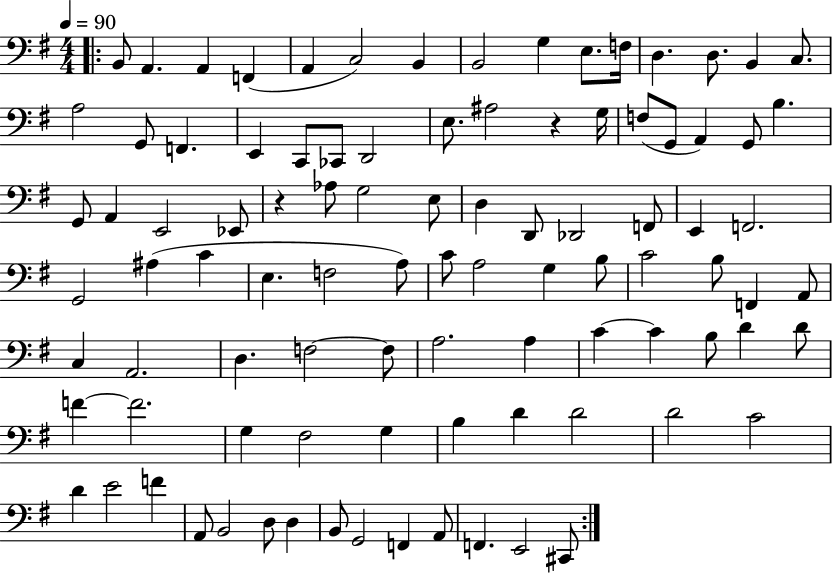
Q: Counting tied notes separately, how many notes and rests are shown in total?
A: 95